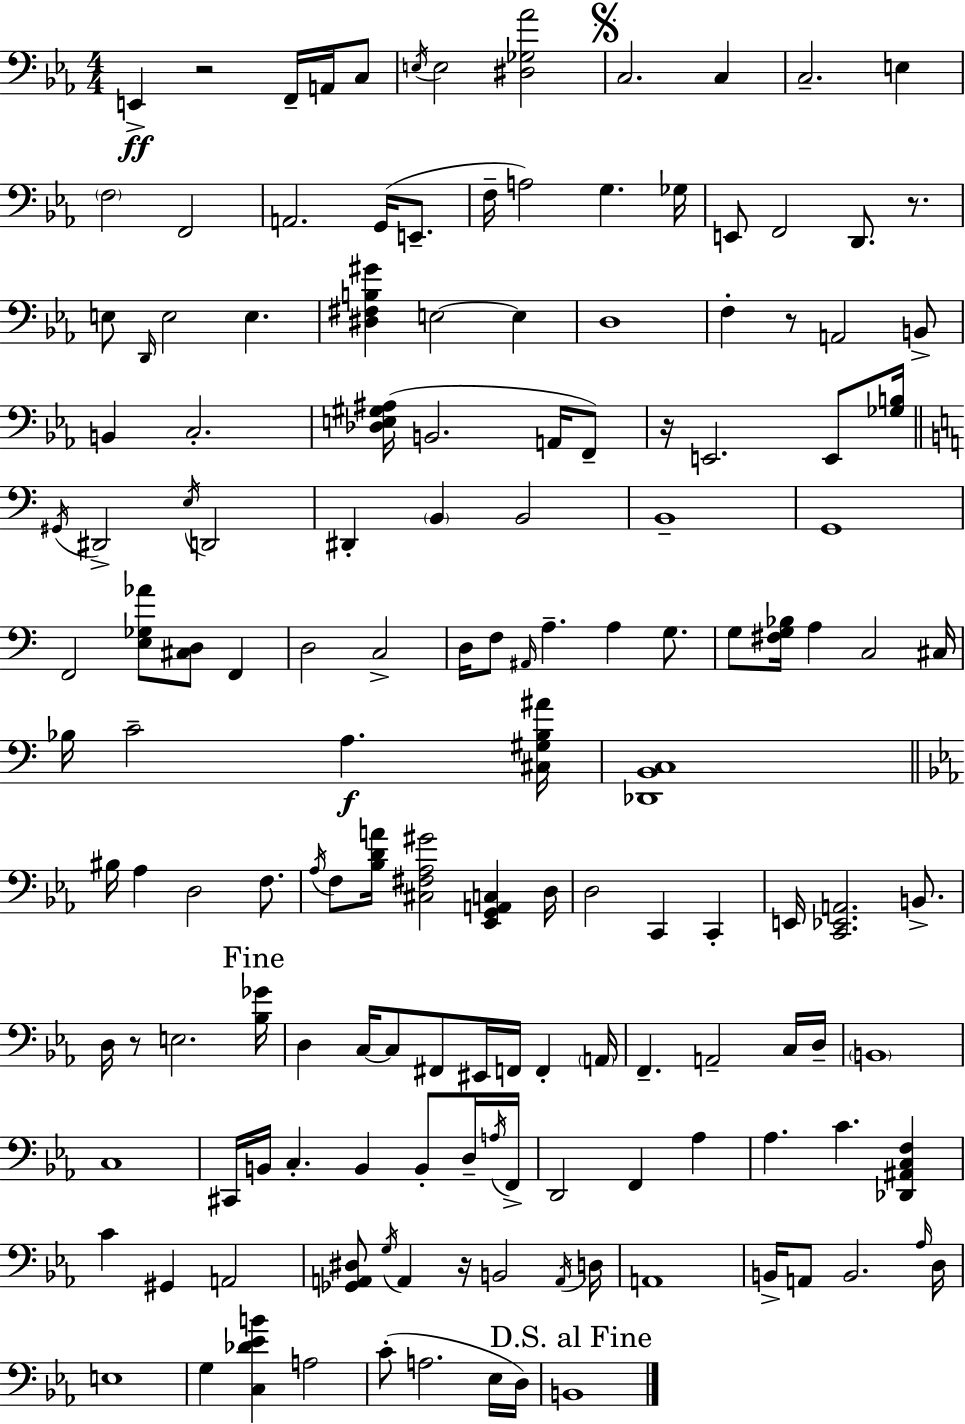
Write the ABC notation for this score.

X:1
T:
M:4/4
L:1/8
K:Cm clef=bass
!ff!!accent!=E,,2 z4 !tenuto!F,,/2 =A,,/2 C, | {/=E,/2} =E,4 [^D,_G,A]4 !segno!| C,6 C,2 | !tenuto!C,6 =E,2 |
F,4 F,,4 | =A,,6 (G,,/2 !tenuto!=E,,3/2 | !tenuto!F,/2 =A,4) G,3 _G,/2 | =E,, F,,4 D,,3/2 z3/2 |
=E, {D,,/2} =E,4 =E,3 | [^D,^F,=B,^G]2 =E,4- =E,2 | D,8 | .F,2 z =A,,4 !accent!=B,, |
=B,,2 .C,6 | ([_D,=E,^G,^A,]/2 =B,,6 =A,,/2 !tenuto!F,,) | z/2 =E,,6 =E,, [_G,=B,]/2 ||
K:C clef=bass
{/^G,,/2} !accent!^D,,4 {/E,/2} =D,,4 | .^D,,2 B,,2 B,,4 | !tenuto!B,,8 | G,,8 |
F,,4 [E,_G,_A] [^C,D,] F,,2 | D,4 !accent!C,4 | D,/2 F, {^A,,/2} !tenuto!=A,3 =A,2 G,3/2 | G, [^F,G,_B,]/2 A,2 C,4 ^C,/2 |
_B,/2 !tenuto!C4 !f!A,3 [^C,^G,_B,^A]/2 | [_D,,B,,C,]8 ||
K:Cm clef=bass
^B,/2 A,2 D,4 F,3/2 | {/A,/2} F, [B,D=A]/2 [^C,^F,_A,^G]4 [E,,=G,,=A,,=C,]2 D,/2 | D,4 C,,2 .C,,2 | =E,,/2 [C,,_E,,=A,,]6 !accent!=B,,3/2 |
D,/2 z =E,6 [B,_G]/2 "^Fine"| D,2 C,/2- C, ^F,, ^E,,/2 =F,,/2 .=F,,2 =A,,/2 | !tenuto!F,,3 !tenuto!=A,,4 C,/2 !tenuto!D,/2 | =B,,8 |
C,8 | ^C,,/2 =B,,/2 .=C,3 =B,,2 .=B,, !tenuto!D,/2 {/=A,/2} !accent!F,,/2 | D,,4 F,,2 A,2 | A,3 C3 [_D,,^A,,C,F,]2 |
C2 ^G,,2 =A,,4 | [_G,,=A,,^D,] {/=G,/2} =A,,2 z/2 =B,,4 {/=A,,/2} =D,/2 | =A,,8 | !accent!=B,,/2 =A,, =B,,6 {_A,/2} D,/2 |
=E,8 | G,2 [C,_DE=B]2 =A,4 | (.C =A,6 E,/2 D,/2) | =B,,8 "^D.S. al Fine"|]